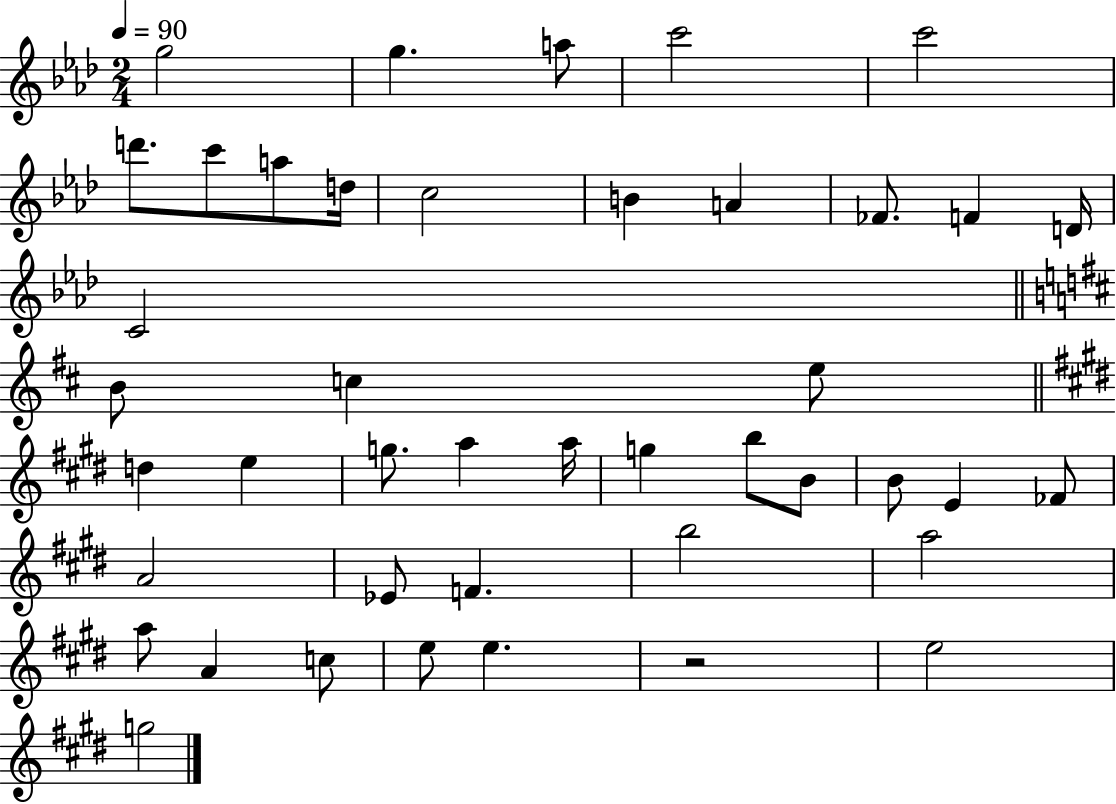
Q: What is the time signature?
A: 2/4